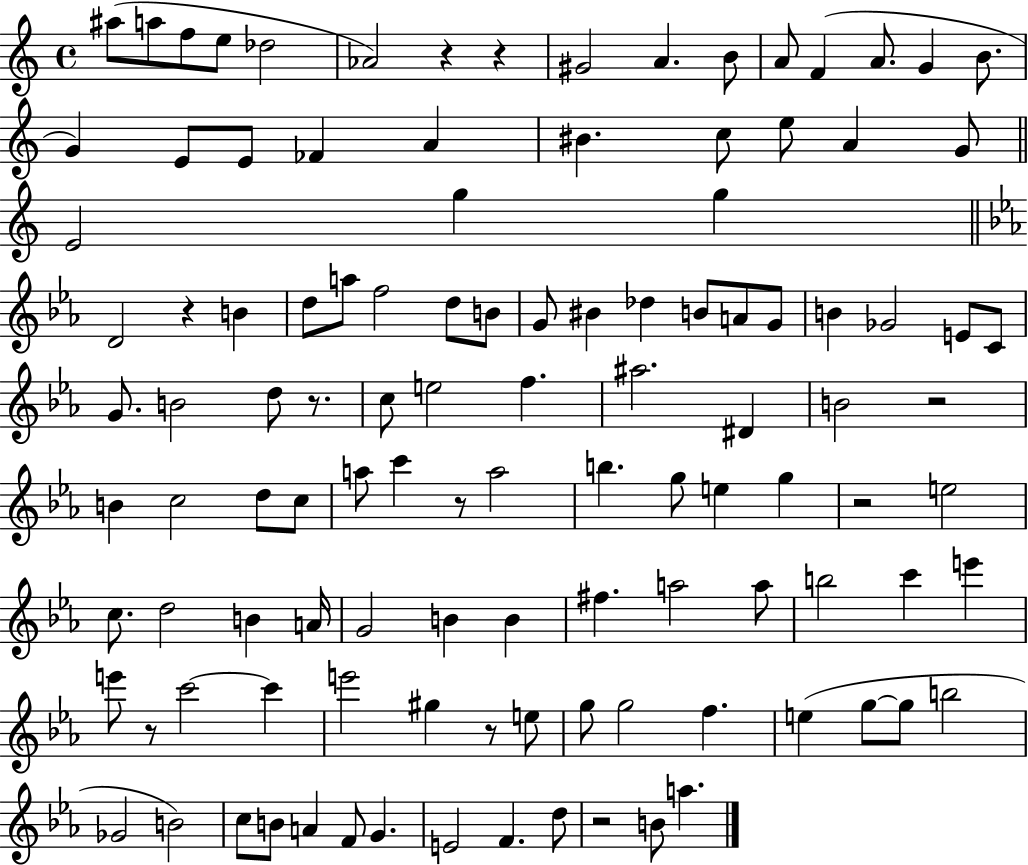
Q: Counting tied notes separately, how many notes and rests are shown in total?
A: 113